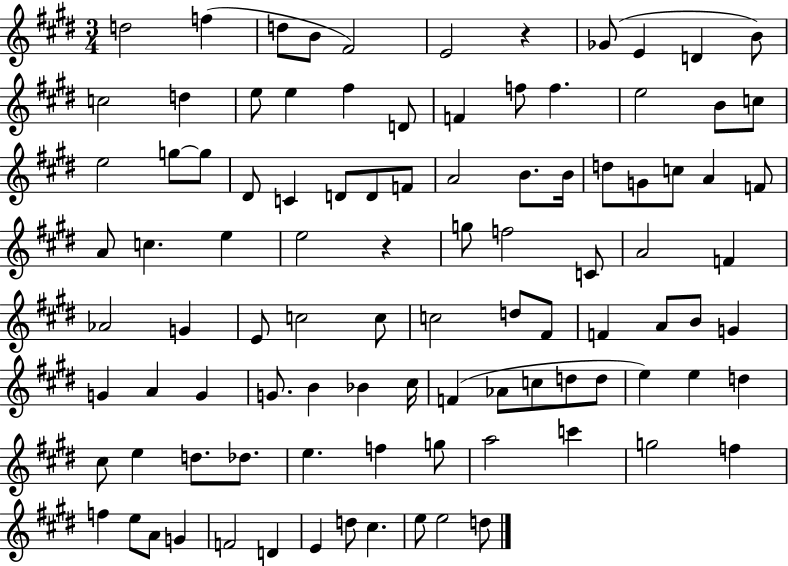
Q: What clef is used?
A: treble